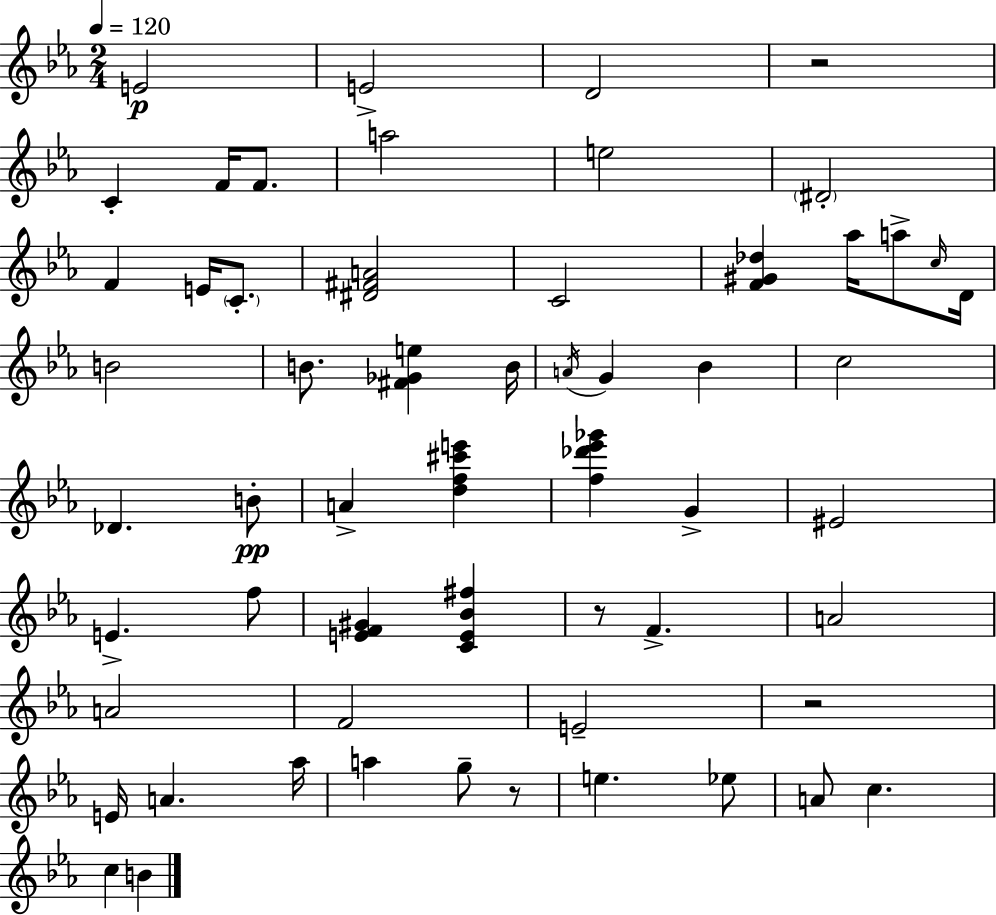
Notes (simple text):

E4/h E4/h D4/h R/h C4/q F4/s F4/e. A5/h E5/h D#4/h F4/q E4/s C4/e. [D#4,F#4,A4]/h C4/h [F4,G#4,Db5]/q Ab5/s A5/e {C5/s} D4/s B4/h B4/e. [F#4,Gb4,E5]/q B4/s {A4/s} G4/q Bb4/q C5/h Db4/q. B4/e A4/q [D5,F5,C#6,E6]/q [F5,Db6,Eb6,Gb6]/q G4/q E#4/h E4/q. F5/e [E4,F4,G#4]/q [C4,E4,Bb4,F#5]/q R/e F4/q. A4/h A4/h F4/h E4/h R/h E4/s A4/q. Ab5/s A5/q G5/e R/e E5/q. Eb5/e A4/e C5/q. C5/q B4/q